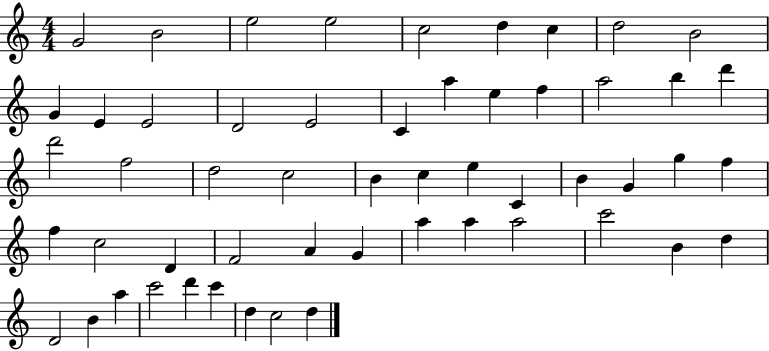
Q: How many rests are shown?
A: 0